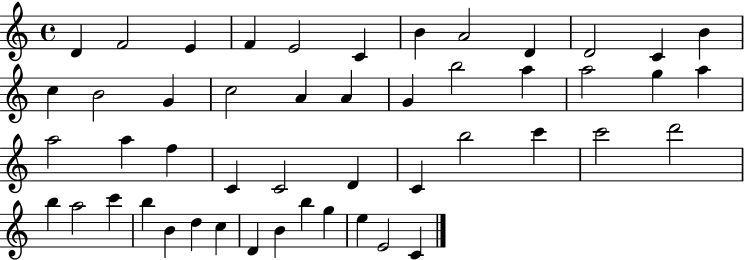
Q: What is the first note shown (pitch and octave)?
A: D4